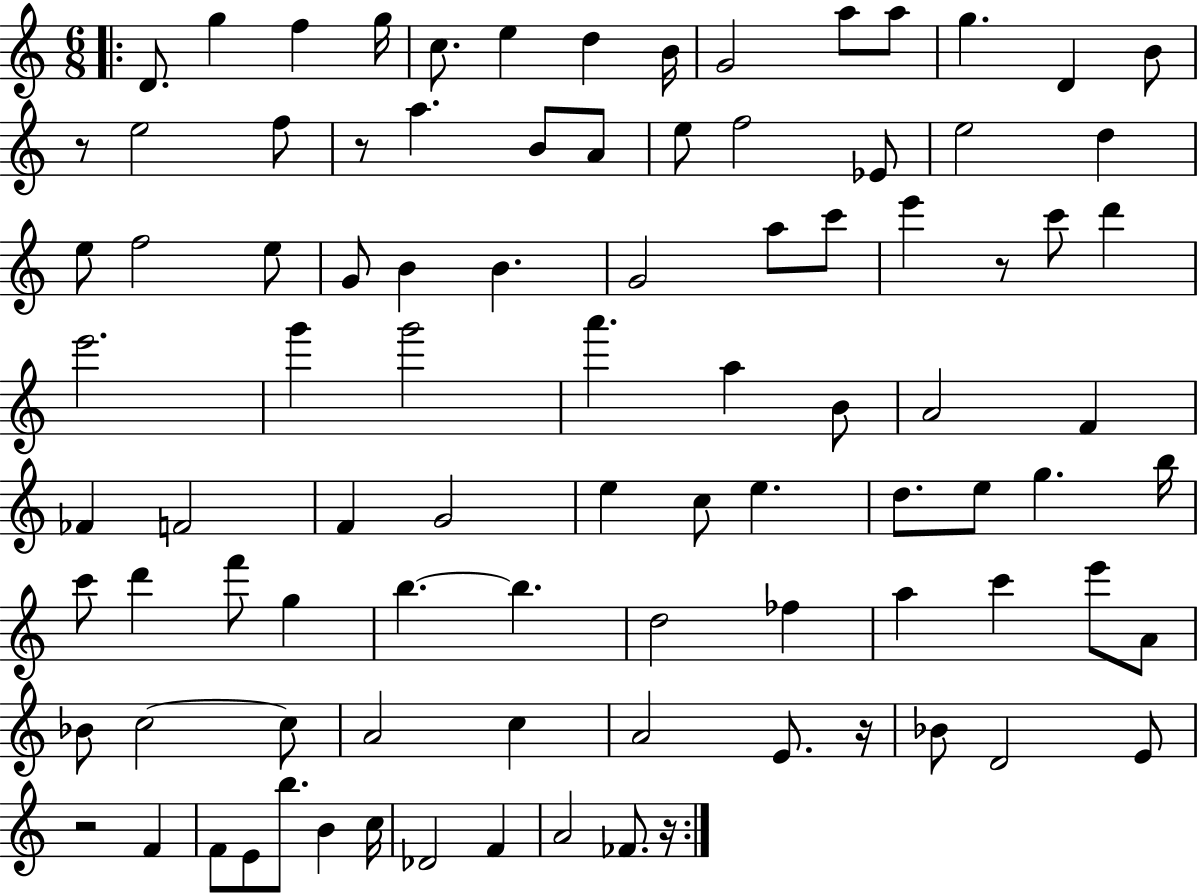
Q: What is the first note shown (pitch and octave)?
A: D4